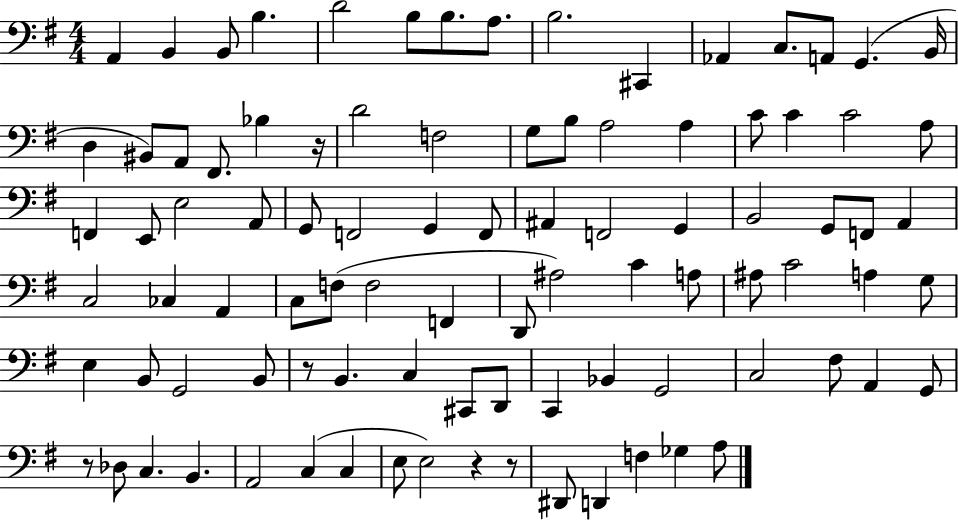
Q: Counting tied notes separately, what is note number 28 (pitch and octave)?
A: C4